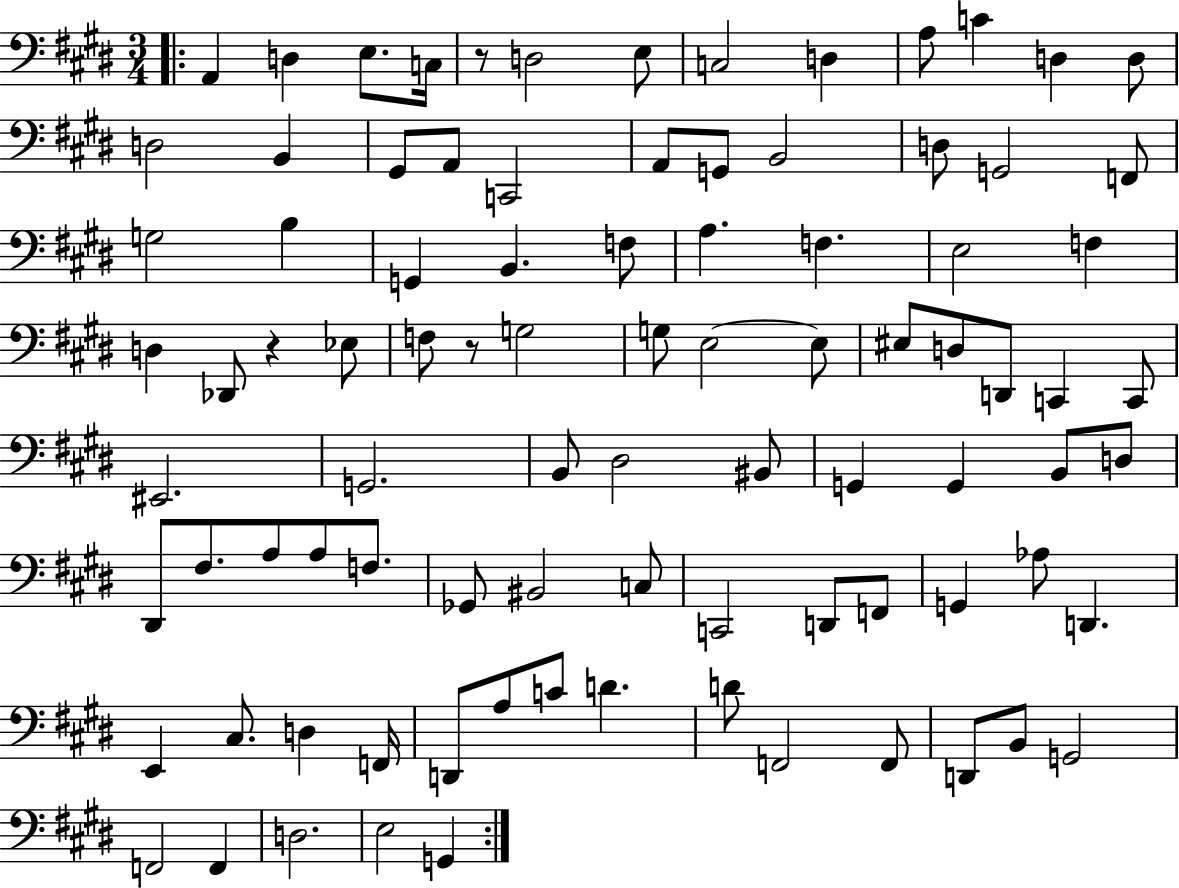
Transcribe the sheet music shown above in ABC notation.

X:1
T:
M:3/4
L:1/8
K:E clef=bass
|: A,,2 =D,2 E,3/2 =C,/2 | z =D,4 E, | =C,4 =D,2 | A, =C2 =D,2 =D, |
=D,4 B,,2 | G,, A,, =C,,4 | A,, =G,, B,,4 | =D, =G,,4 =F,, |
=G,4 B,2 | =G,,2 B,,3 =F, | A,3 =F,3 | E,4 =F,2 |
=D,2 _D,, z2 _E, | =F, z =G,4 | =G, E,4- E, | ^E, =D, =D,, =C,,2 =C,, |
^E,,6 | =G,,6 | B,, D,4 ^B,, | =G,,2 =G,,2 B,, =D, |
D,, F,3/2 A, A, =F,3/2 | _G,, ^B,,4 =C, | =C,,4 =D,, =F,, | =G,,2 _A, =D,,3 |
E,,2 C,3/2 =D,2 =F,,/2 | =D,, A, =C =D3 | =D =F,,4 =F,, | =D,, B,, =G,,4 |
=F,,4 =F,,2 | =D,6 | E,4 =G,,2 :|